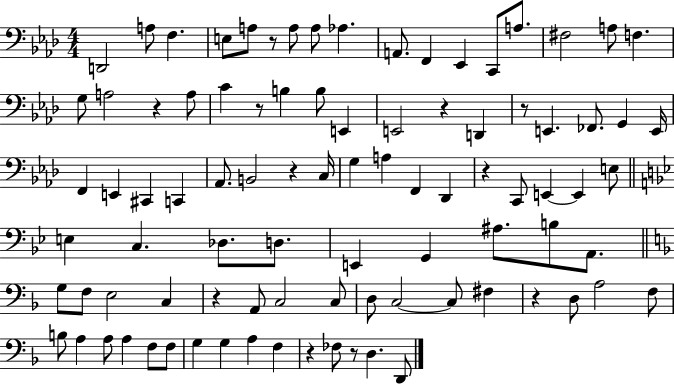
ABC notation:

X:1
T:
M:4/4
L:1/8
K:Ab clef=bass
=D,,4 =A, F,3 | =E, =A, z =A, =A, _A,3 | =A,,3/2 F,,2 E,,2 C,, =A,3/2 | ^F,4 =A, =F,3 |
G, =A,4 z2 =A, | C2 z =B,2 =B, =E,,2 | =E,,4 z2 =D,,2 | z =E,,3 _F,,3/2 G,,2 =E,,/2 |
F,,2 =E,,2 ^C,,2 =C,,2 | A,,3/2 =B,,4 z2 C,/2 | G,2 =A,2 F,,2 D,,2 | z2 C,, =E,,2- =E,,2 =E, ||
K:Bb clef=bass
=E,2 C,3 _D,3/2 =D,3/2 | =E,,2 G,,2 ^A,3/2 =B, =A,,3/2 ||
K:F clef=bass
G, F, E,4 C,2 | z2 A,, C,4 C, | D, C,4- C, ^F,2 | z2 D, A,4 F, |
=B, A,2 A, A,2 F, F, | G,2 G,2 A,2 F,2 | z2 _F, z D,3 D,, |]